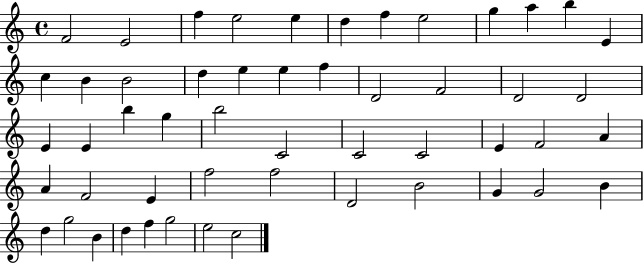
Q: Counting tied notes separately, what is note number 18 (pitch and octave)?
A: E5